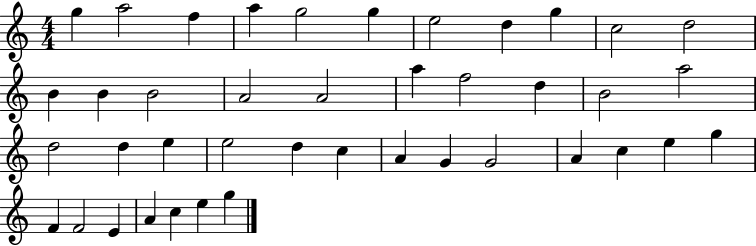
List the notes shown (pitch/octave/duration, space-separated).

G5/q A5/h F5/q A5/q G5/h G5/q E5/h D5/q G5/q C5/h D5/h B4/q B4/q B4/h A4/h A4/h A5/q F5/h D5/q B4/h A5/h D5/h D5/q E5/q E5/h D5/q C5/q A4/q G4/q G4/h A4/q C5/q E5/q G5/q F4/q F4/h E4/q A4/q C5/q E5/q G5/q